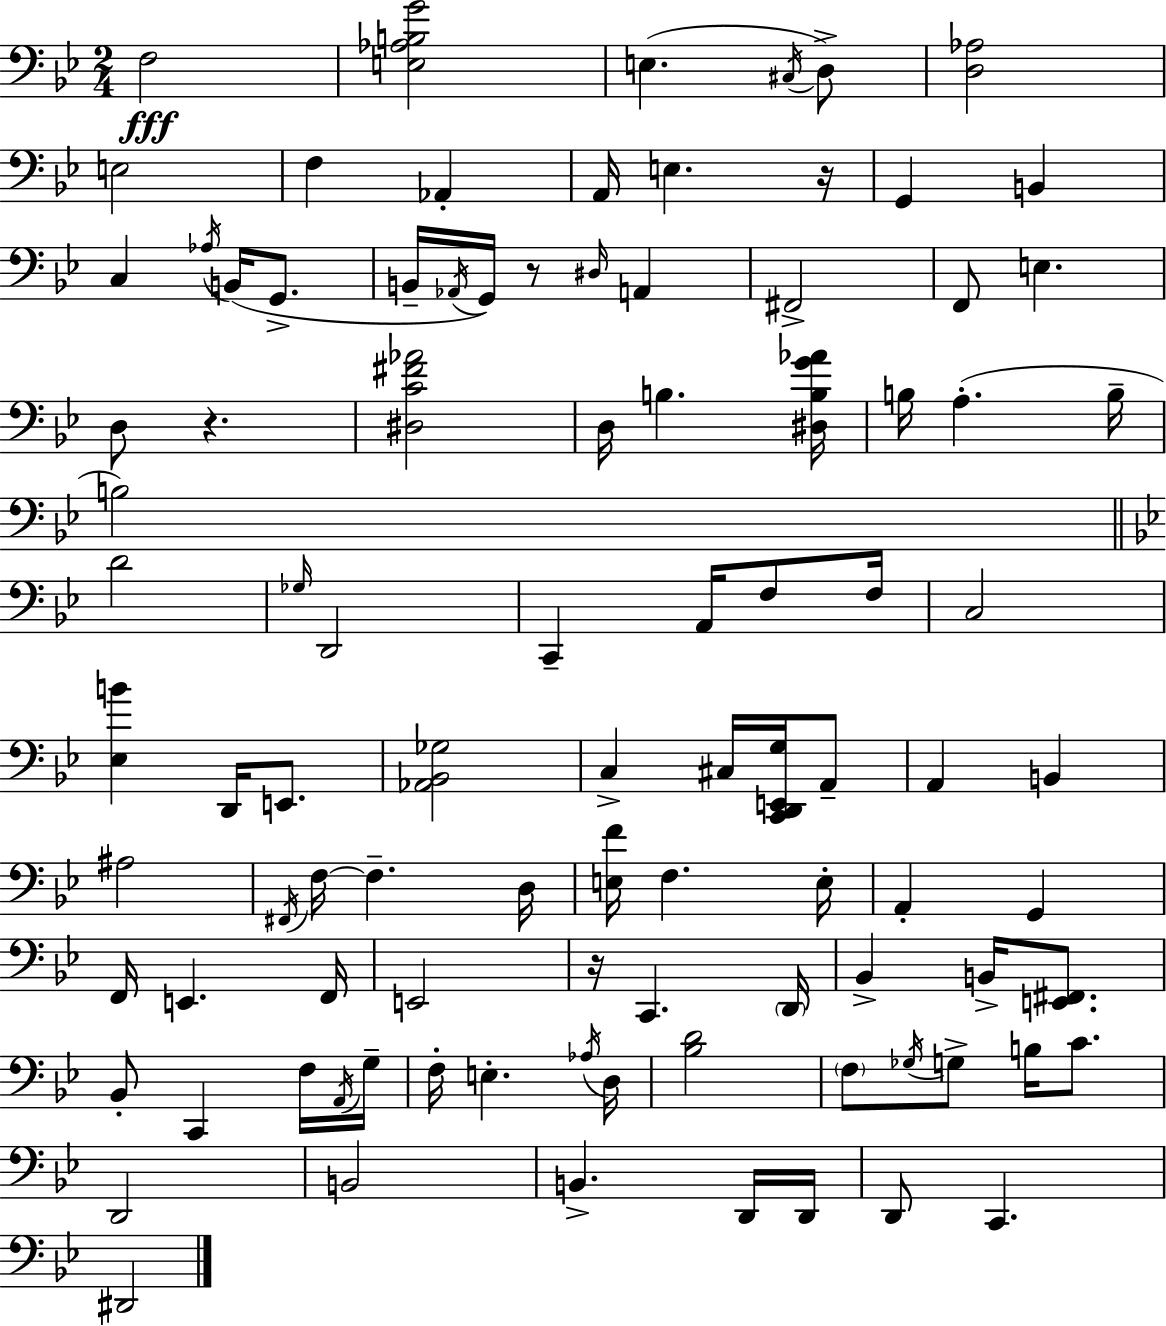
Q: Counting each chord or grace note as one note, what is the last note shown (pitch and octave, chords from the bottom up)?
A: D#2